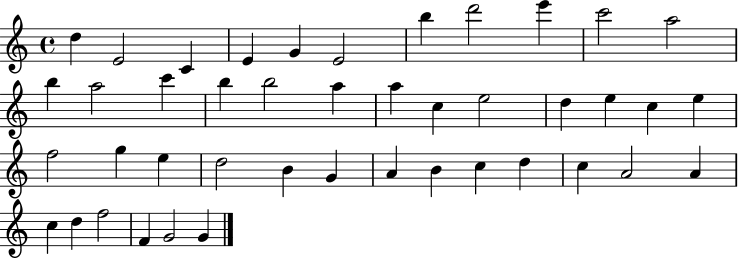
{
  \clef treble
  \time 4/4
  \defaultTimeSignature
  \key c \major
  d''4 e'2 c'4 | e'4 g'4 e'2 | b''4 d'''2 e'''4 | c'''2 a''2 | \break b''4 a''2 c'''4 | b''4 b''2 a''4 | a''4 c''4 e''2 | d''4 e''4 c''4 e''4 | \break f''2 g''4 e''4 | d''2 b'4 g'4 | a'4 b'4 c''4 d''4 | c''4 a'2 a'4 | \break c''4 d''4 f''2 | f'4 g'2 g'4 | \bar "|."
}